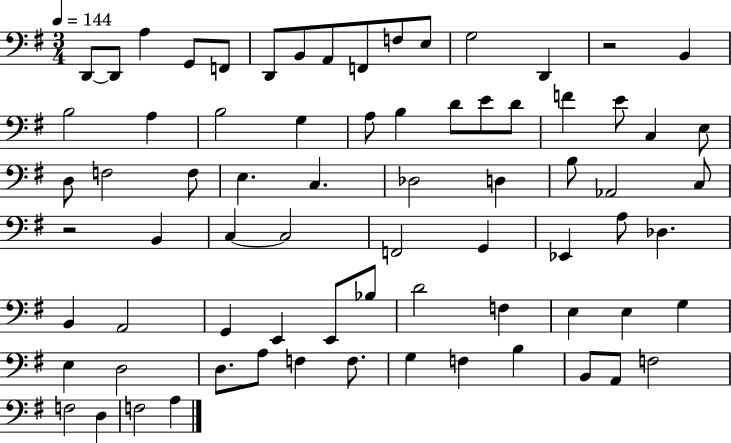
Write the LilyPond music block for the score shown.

{
  \clef bass
  \numericTimeSignature
  \time 3/4
  \key g \major
  \tempo 4 = 144
  d,8~ d,8 a4 g,8 f,8 | d,8 b,8 a,8 f,8 f8 e8 | g2 d,4 | r2 b,4 | \break b2 a4 | b2 g4 | a8 b4 d'8 e'8 d'8 | f'4 e'8 c4 e8 | \break d8 f2 f8 | e4. c4. | des2 d4 | b8 aes,2 c8 | \break r2 b,4 | c4~ c2 | f,2 g,4 | ees,4 a8 des4. | \break b,4 a,2 | g,4 e,4 e,8 bes8 | d'2 f4 | e4 e4 g4 | \break e4 d2 | d8. a8 f4 f8. | g4 f4 b4 | b,8 a,8 f2 | \break f2 d4 | f2 a4 | \bar "|."
}